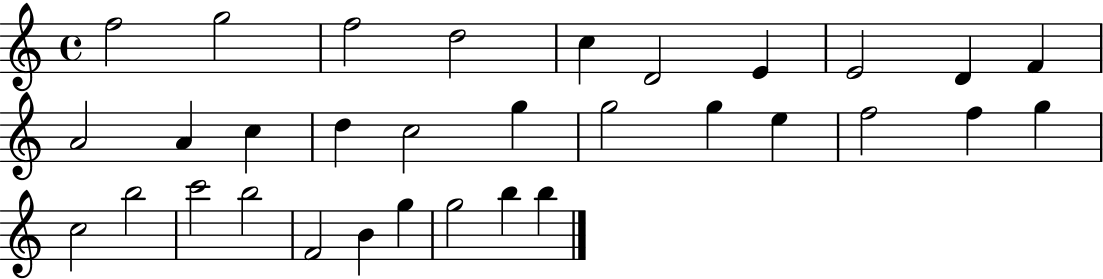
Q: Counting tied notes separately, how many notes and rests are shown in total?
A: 32